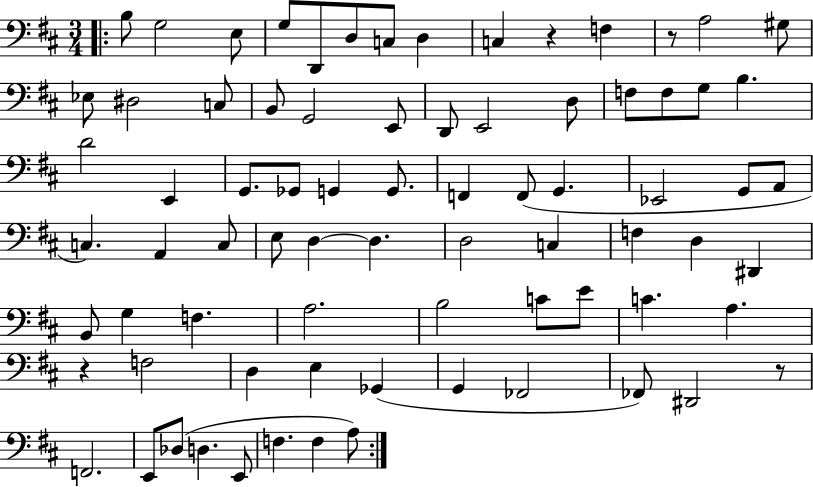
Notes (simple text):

B3/e G3/h E3/e G3/e D2/e D3/e C3/e D3/q C3/q R/q F3/q R/e A3/h G#3/e Eb3/e D#3/h C3/e B2/e G2/h E2/e D2/e E2/h D3/e F3/e F3/e G3/e B3/q. D4/h E2/q G2/e. Gb2/e G2/q G2/e. F2/q F2/e G2/q. Eb2/h G2/e A2/e C3/q. A2/q C3/e E3/e D3/q D3/q. D3/h C3/q F3/q D3/q D#2/q B2/e G3/q F3/q. A3/h. B3/h C4/e E4/e C4/q. A3/q. R/q F3/h D3/q E3/q Gb2/q G2/q Fb2/h Fb2/e D#2/h R/e F2/h. E2/e Db3/e D3/q. E2/e F3/q. F3/q A3/e